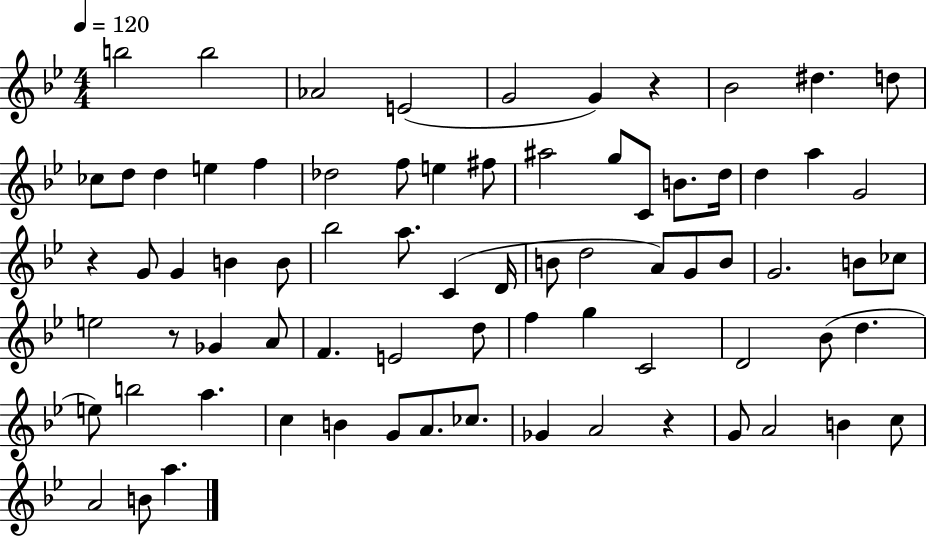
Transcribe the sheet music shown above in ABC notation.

X:1
T:
M:4/4
L:1/8
Q:1/4=120
K:Bb
=b4 =b4 | _A4 (=E4 | G4 G2) z2 | B4 ^d3 =d |
_c d d2 =e2 f2 | _d4 f =e2 ^f | ^a4 g C =B3/2 d/2 | d2 a2 G4 |
z2 G G2 =B2 =B | b4 a3/2 (C2 D/2 | =B d4 A) G =B | G6 =B _c |
=e4 z _G2 A | F3 =E4 d | f2 g2 C4 | D4 (B d3 |
=e) =b4 a3 | c2 =B2 G A3/2 _c3/2 | _G2 A4 z2 | G A4 =B2 c |
A4 =B a3 |]